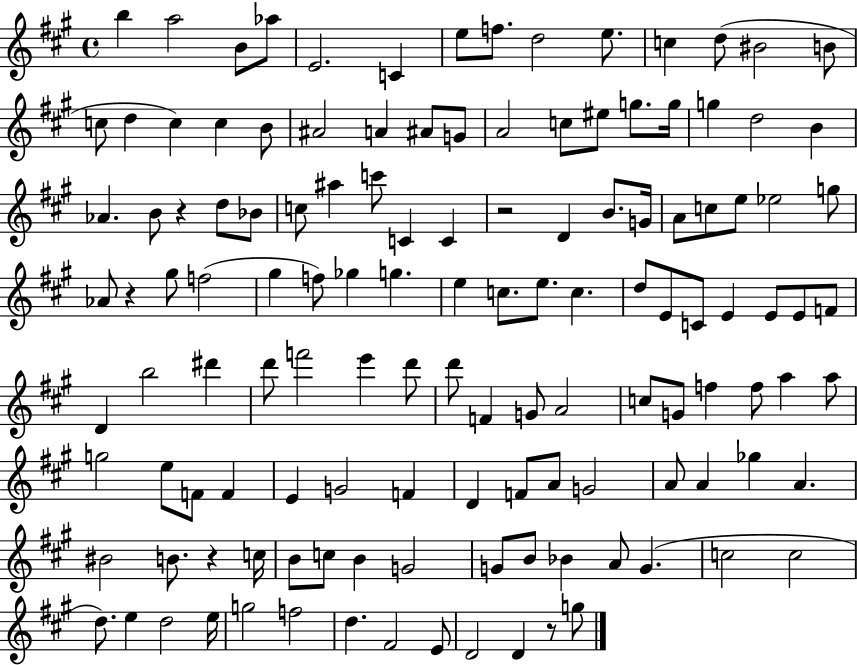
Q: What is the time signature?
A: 4/4